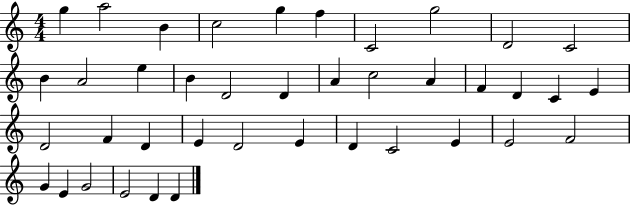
G5/q A5/h B4/q C5/h G5/q F5/q C4/h G5/h D4/h C4/h B4/q A4/h E5/q B4/q D4/h D4/q A4/q C5/h A4/q F4/q D4/q C4/q E4/q D4/h F4/q D4/q E4/q D4/h E4/q D4/q C4/h E4/q E4/h F4/h G4/q E4/q G4/h E4/h D4/q D4/q